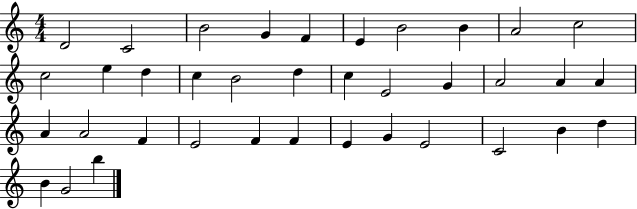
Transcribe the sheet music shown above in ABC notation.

X:1
T:
M:4/4
L:1/8
K:C
D4 C4 | B4 G2 F2 | E2 B4 B2 | A4 c4 |
c4 e2 d2 | c2 B4 d2 | c2 E4 G2 | A4 A2 A2 |
A2 A4 F2 | E4 F2 F2 | E2 G2 E4 | C4 B2 d2 |
B2 G4 b2 |]